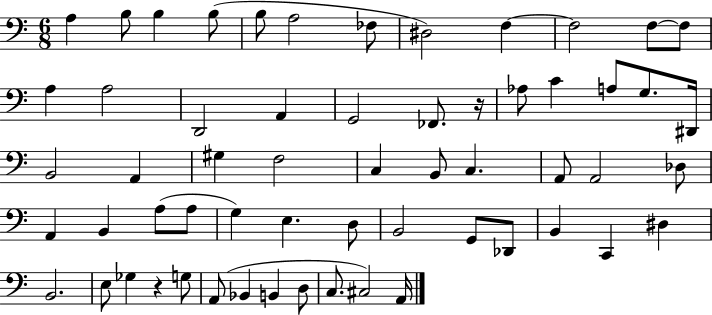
{
  \clef bass
  \numericTimeSignature
  \time 6/8
  \key c \major
  a4 b8 b4 b8( | b8 a2 fes8 | dis2) f4~ | f2 f8~ f8 | \break a4 a2 | d,2 a,4 | g,2 fes,8. r16 | aes8 c'4 a8 g8. dis,16 | \break b,2 a,4 | gis4 f2 | c4 b,8 c4. | a,8 a,2 des8 | \break a,4 b,4 a8( a8 | g4) e4. d8 | b,2 g,8 des,8 | b,4 c,4 dis4 | \break b,2. | e8 ges4 r4 g8 | a,8( bes,4 b,4 d8 | c8. cis2) a,16 | \break \bar "|."
}